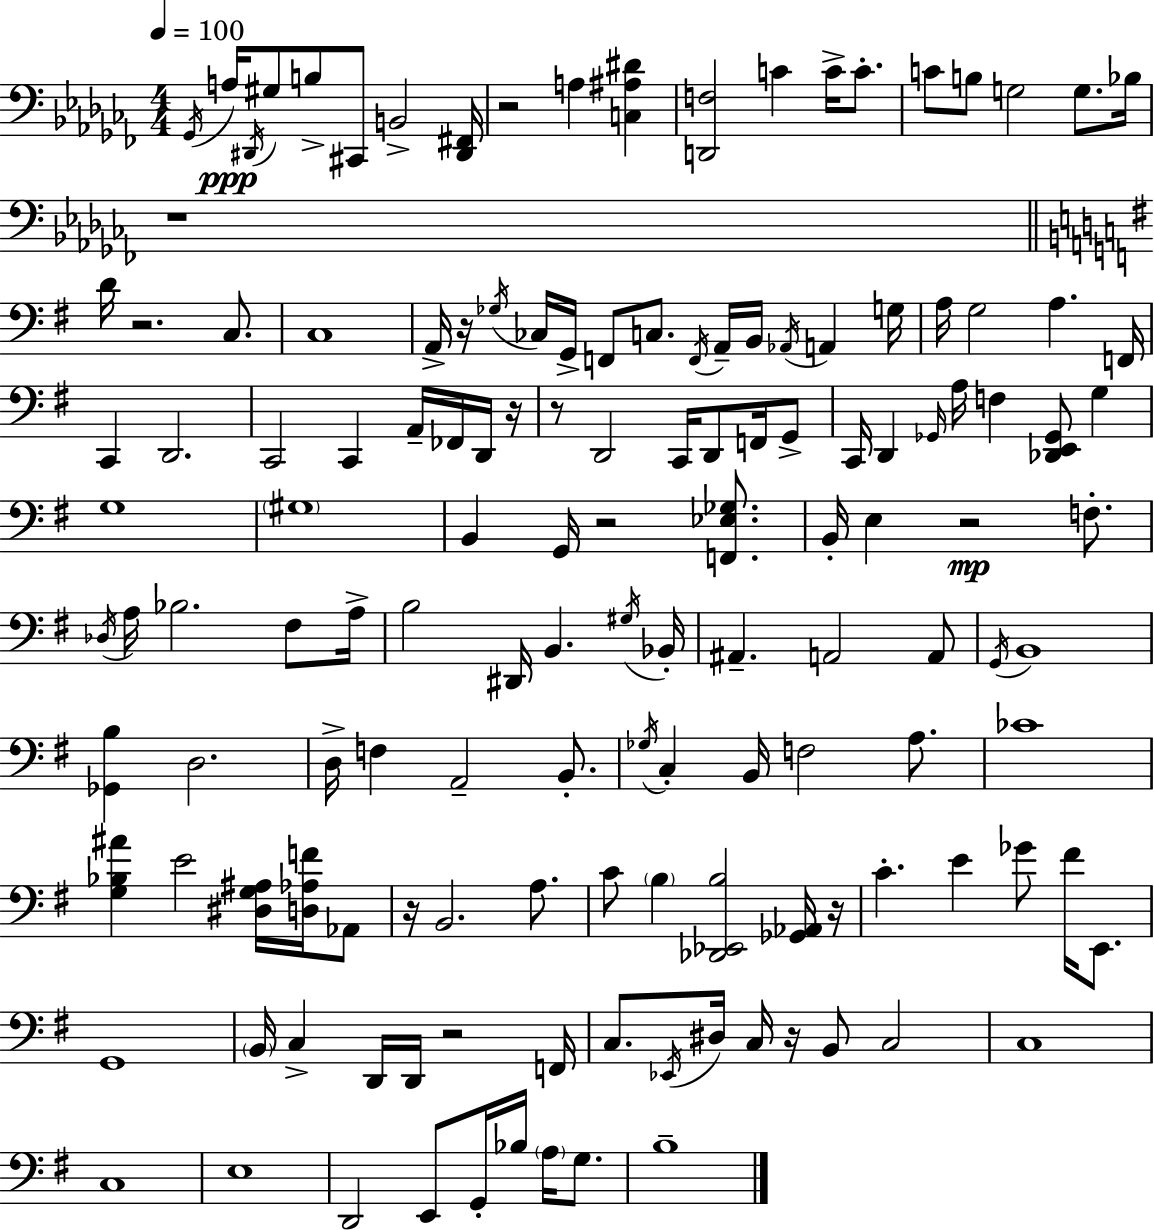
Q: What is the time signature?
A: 4/4